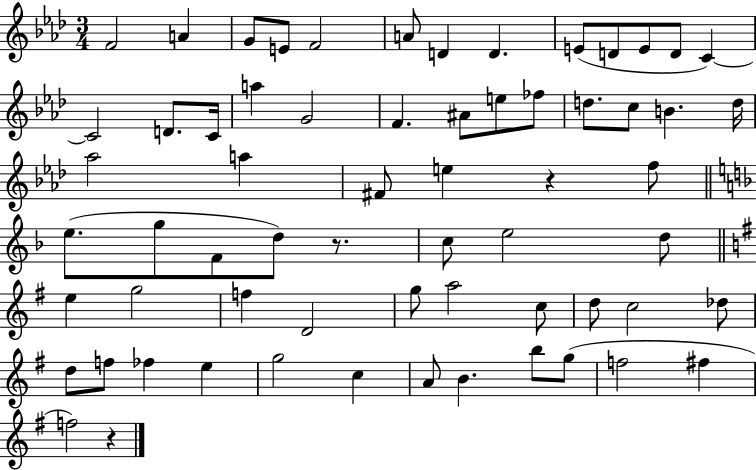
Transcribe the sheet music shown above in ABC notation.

X:1
T:
M:3/4
L:1/8
K:Ab
F4 =A2 | G =E F4 | =A =D2 =D3 | (=E =D =E =D C2-) |
C4 =D3/2 C/2 | =a2 G4 | F3 ^A =e _f | =d3/2 c =B3 =d/2 |
a4 =a2 | ^F =e2 z2 =f ||
K:F
(e3/2 g F d) z3/2 | c e4 d ||
K:G
e2 g4 | =f2 D4 | g a4 c | d c4 _d |
d =f _f2 e2 | g4 c2 | A B3 b (g | =f4 ^f2 |
=f4) z2 |]